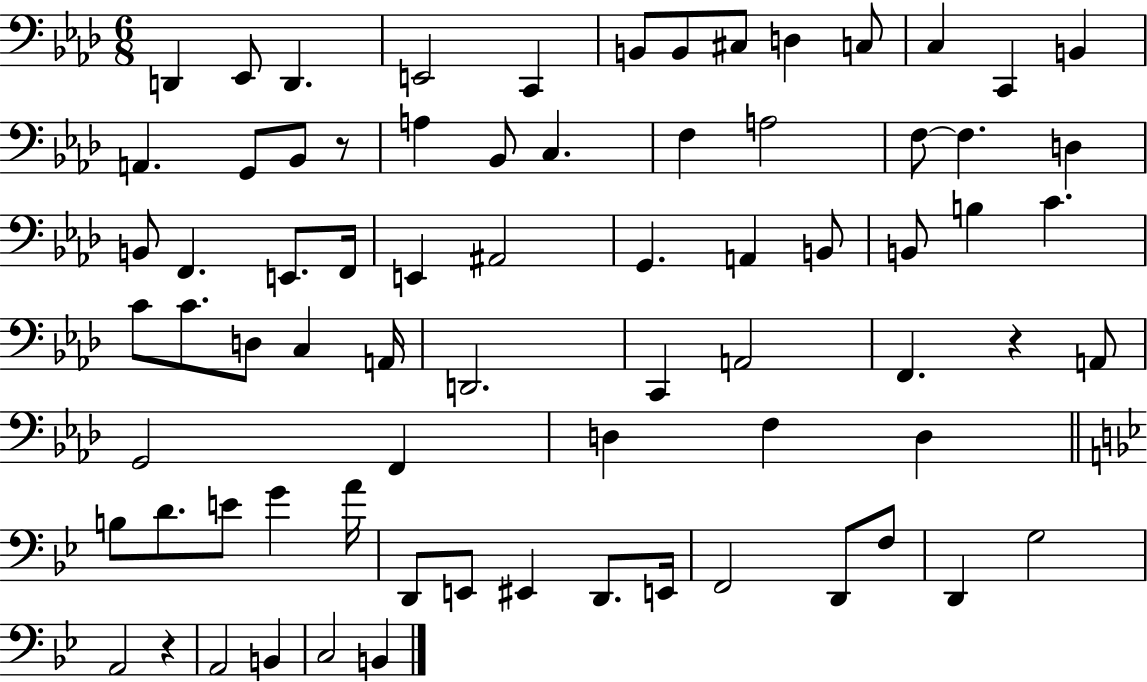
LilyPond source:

{
  \clef bass
  \numericTimeSignature
  \time 6/8
  \key aes \major
  d,4 ees,8 d,4. | e,2 c,4 | b,8 b,8 cis8 d4 c8 | c4 c,4 b,4 | \break a,4. g,8 bes,8 r8 | a4 bes,8 c4. | f4 a2 | f8~ f4. d4 | \break b,8 f,4. e,8. f,16 | e,4 ais,2 | g,4. a,4 b,8 | b,8 b4 c'4. | \break c'8 c'8. d8 c4 a,16 | d,2. | c,4 a,2 | f,4. r4 a,8 | \break g,2 f,4 | d4 f4 d4 | \bar "||" \break \key bes \major b8 d'8. e'8 g'4 a'16 | d,8 e,8 eis,4 d,8. e,16 | f,2 d,8 f8 | d,4 g2 | \break a,2 r4 | a,2 b,4 | c2 b,4 | \bar "|."
}